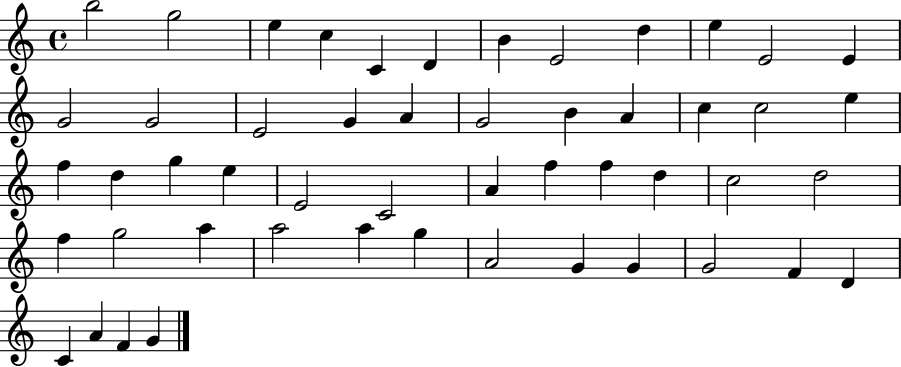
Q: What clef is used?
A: treble